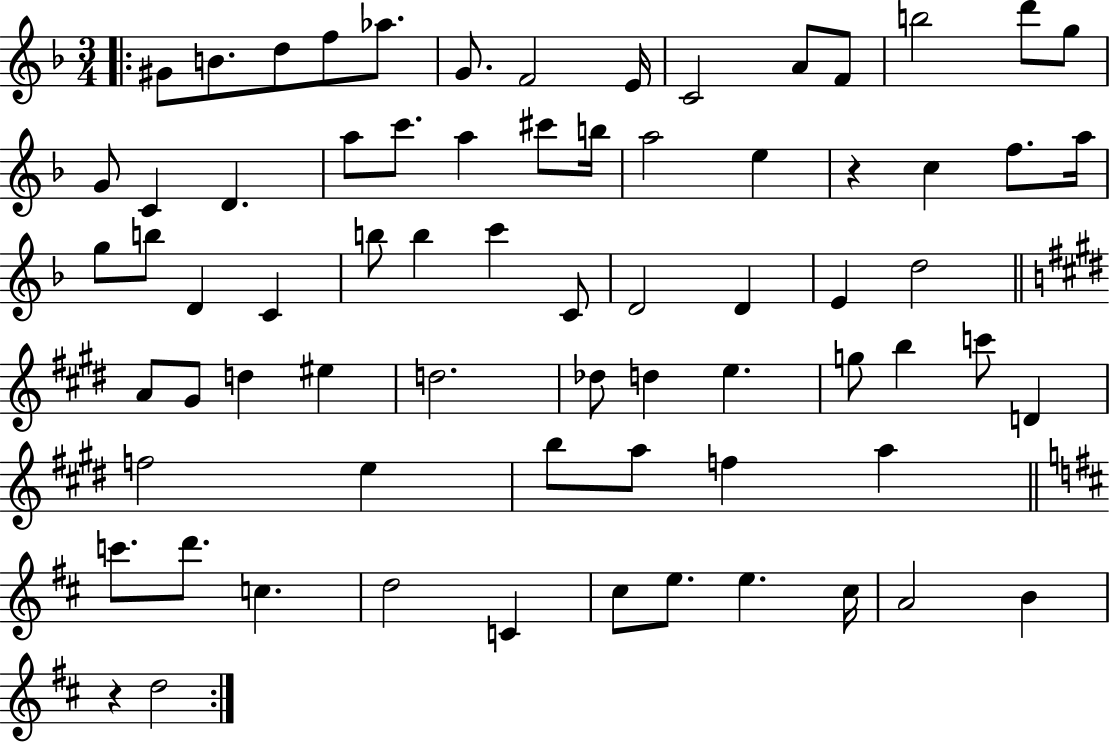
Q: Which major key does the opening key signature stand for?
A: F major